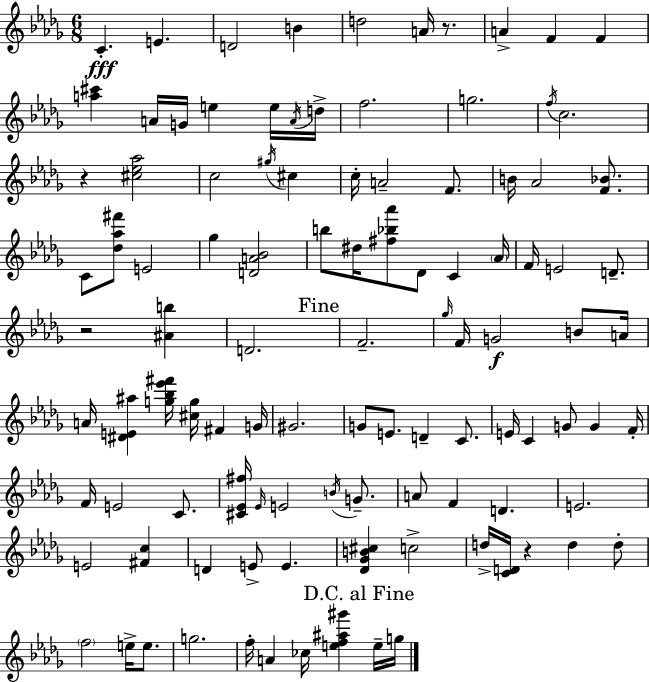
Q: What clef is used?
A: treble